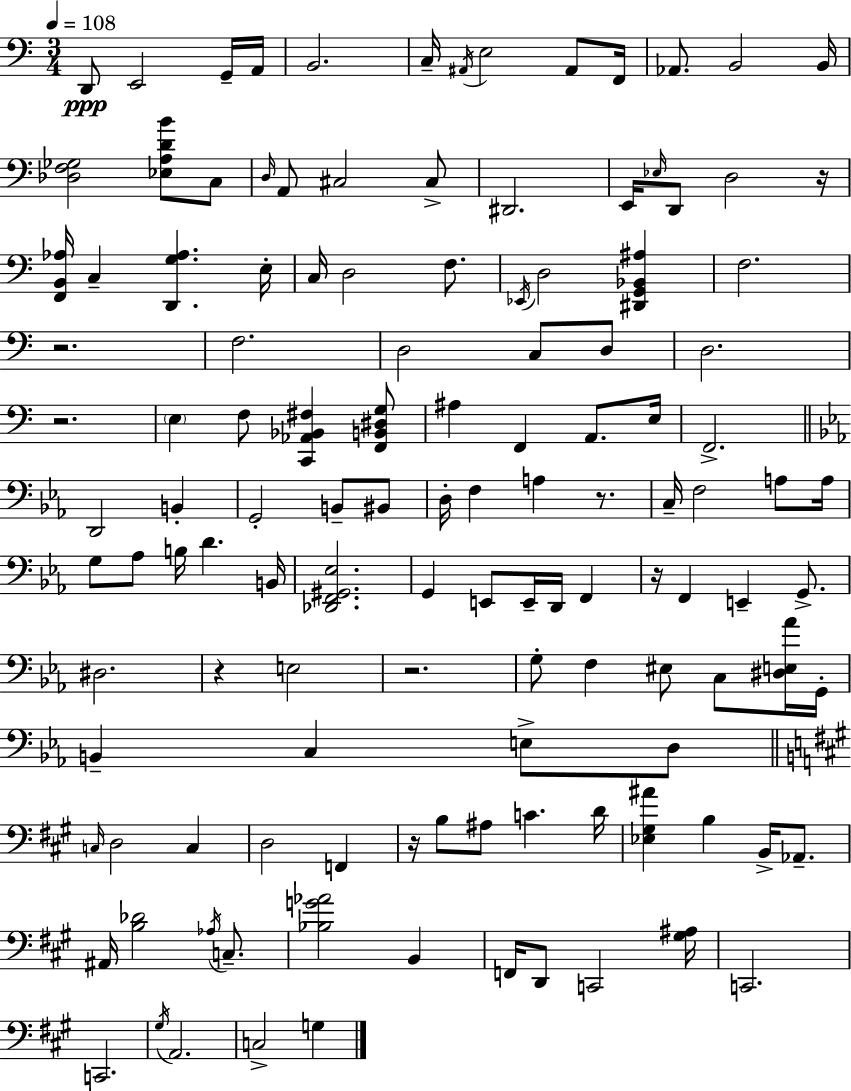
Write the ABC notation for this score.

X:1
T:
M:3/4
L:1/8
Q:1/4=108
K:C clef=bass
!ppp!D,, E,,4 !tenuto!G,,/2 A,,/2 | B,,6 | !tenuto!C,/2 {/^A,,/2} E,4 ^A,, F,,/2 | _A,,3/2 B,,4 B,,/2 |
[_D,F,_G,]4 [_E,A,=DB] C, | {D,/2} A,, ^C,4 !accent!^C, | ^D,,6 | E,,/2 {_E,/2} D,, D,4 z/2 |
[F,,B,,_A,]/2 !tenuto!C,2 [D,,G,_A,]3 .E,/2 | C,/2 D,4 F,3/2 | {/_E,,/2} D,4 [^D,,G,,_B,,^A,]2 | F,6 |
z6 | F,6 | D,4 C, D, | D,6 |
z6 | E,2 F, [C,,_A,,_B,,^F,]2 [=F,,=B,,^D,G,] | ^A,2 F,,2 =A,,3/2 E,/2 | !accent!F,,6 ||
K:Cm clef=bass
D,,4 .=B,,2 | .G,,4 !tenuto!=B,, ^B,, | .D,/2 F,2 =A,2 z3/2 | !tenuto!C,/2 F,4 =A, =A,/2 |
G, A, =B,/2 D3 =B,,/2 | [_D,,F,,^G,,E,]6 | G,,2 =E,, !tenuto!=E,,/2 D,,/2 F,,2 | z/2 F,,2 !tenuto!=E,,2 !accent!G,,3/2 |
^D,6 | z2 =E,4 | z6 | .G, F,2 ^E, C, [^D,=E,A]/2 .G,,/2 |
!tenuto!=B,,2 C,2 !accent!=E, D, ||
K:A clef=bass
{=C,/2} D,4 =C,2 | D,4 =F,,2 | z/2 B, ^A, =C3 D/2 | [_E,G,^A]2 B,2 !accent!B,,/2 !tenuto!_A,,3/2 |
^A,,/2 [B,_D]4 {/_A,/2} !tenuto!=C,3/2 | [_B,=G_A]4 =B,,2 | =F,,/2 D,, =C,,4 [G,^A,]/2 | =C,,6 |
=C,,6 | {/G,/2} A,,6 | !accent!=C,4 =G,2 |]